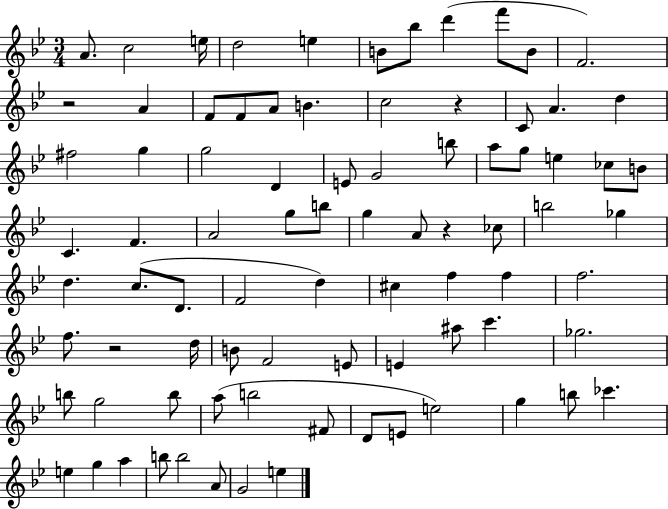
X:1
T:
M:3/4
L:1/8
K:Bb
A3/2 c4 =e/2 | d4 =e2 | =B _b (d'2 f' =B | F6) |
z4 A2 | F F A =B3 | c4 z2 | C A3 d2 |
^f4 g2 | g4 D2 | =E G4 =b | a g =e2 _c =B |
C3 F3 | A4 g =b | g2 A z2 _c | =b4 _g2 |
d3 (c3/2 D3/2 | F4 d2) | ^c2 f2 f2 | f6 |
f3/2 z4 d/2 | =B F4 =E | =E2 ^a c'3 | _g6 |
=b g4 =b | (a =b4 ^F | D =E =e4) | g2 =b _c'3 |
=e2 g2 a2 | =b =b4 A | G4 =e2 |]